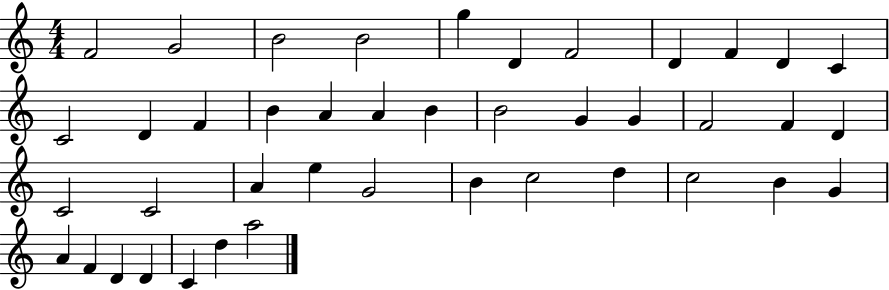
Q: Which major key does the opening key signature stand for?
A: C major